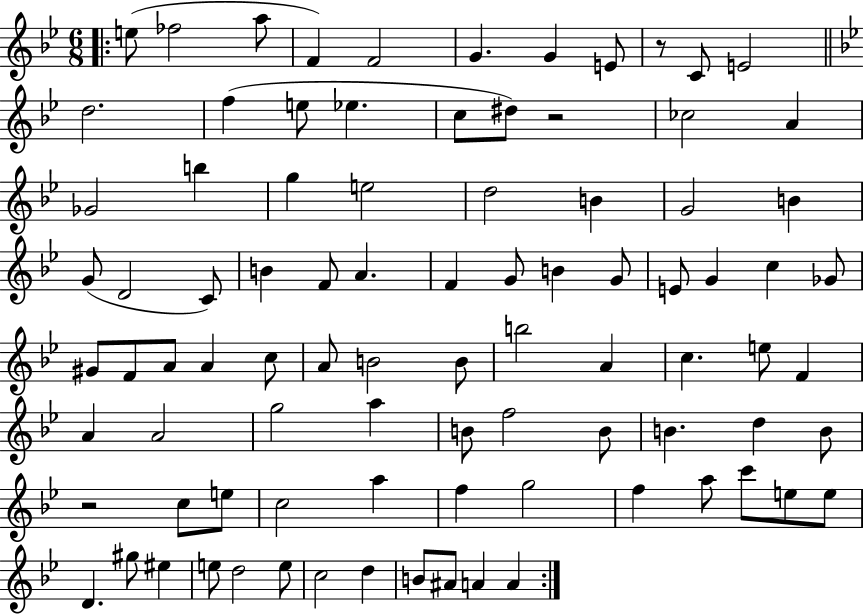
E5/e Fb5/h A5/e F4/q F4/h G4/q. G4/q E4/e R/e C4/e E4/h D5/h. F5/q E5/e Eb5/q. C5/e D#5/e R/h Cb5/h A4/q Gb4/h B5/q G5/q E5/h D5/h B4/q G4/h B4/q G4/e D4/h C4/e B4/q F4/e A4/q. F4/q G4/e B4/q G4/e E4/e G4/q C5/q Gb4/e G#4/e F4/e A4/e A4/q C5/e A4/e B4/h B4/e B5/h A4/q C5/q. E5/e F4/q A4/q A4/h G5/h A5/q B4/e F5/h B4/e B4/q. D5/q B4/e R/h C5/e E5/e C5/h A5/q F5/q G5/h F5/q A5/e C6/e E5/e E5/e D4/q. G#5/e E#5/q E5/e D5/h E5/e C5/h D5/q B4/e A#4/e A4/q A4/q